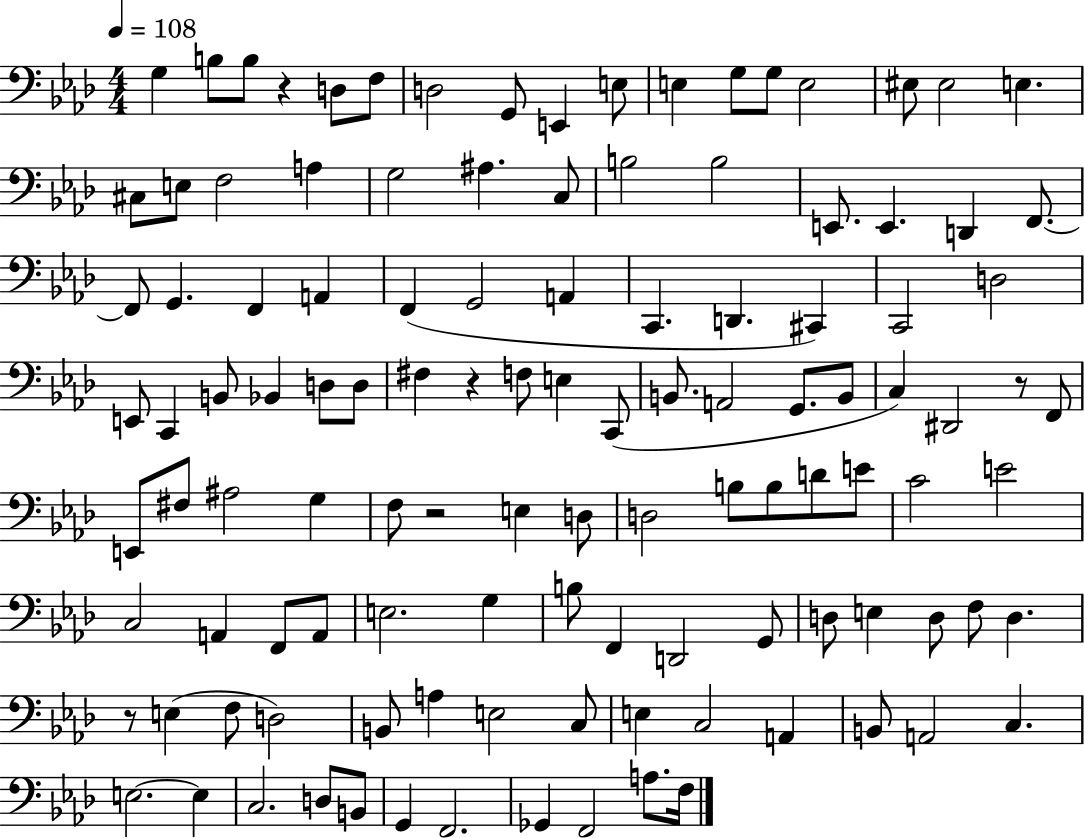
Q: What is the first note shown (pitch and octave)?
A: G3